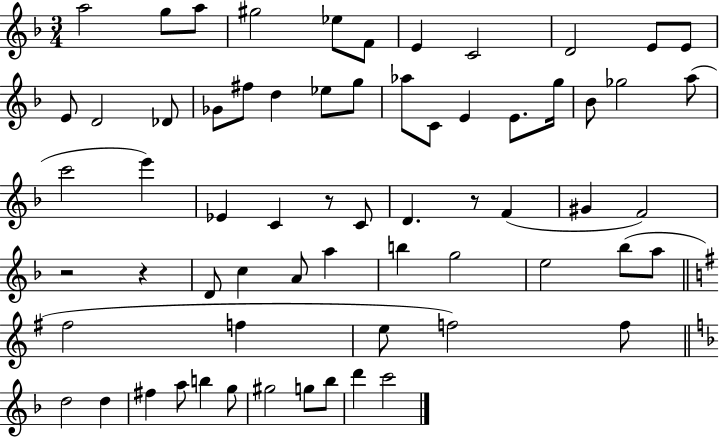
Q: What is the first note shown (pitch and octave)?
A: A5